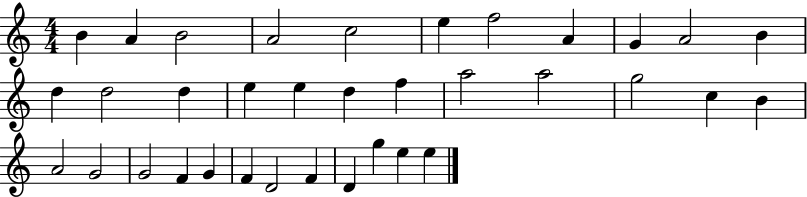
B4/q A4/q B4/h A4/h C5/h E5/q F5/h A4/q G4/q A4/h B4/q D5/q D5/h D5/q E5/q E5/q D5/q F5/q A5/h A5/h G5/h C5/q B4/q A4/h G4/h G4/h F4/q G4/q F4/q D4/h F4/q D4/q G5/q E5/q E5/q